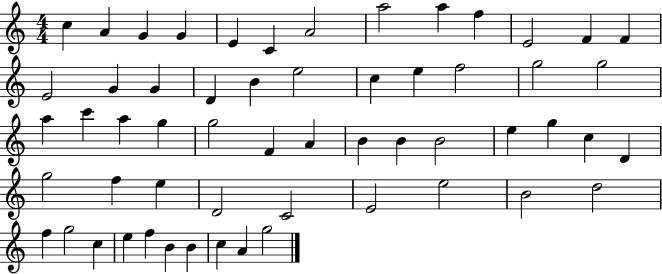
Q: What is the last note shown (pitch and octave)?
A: G5